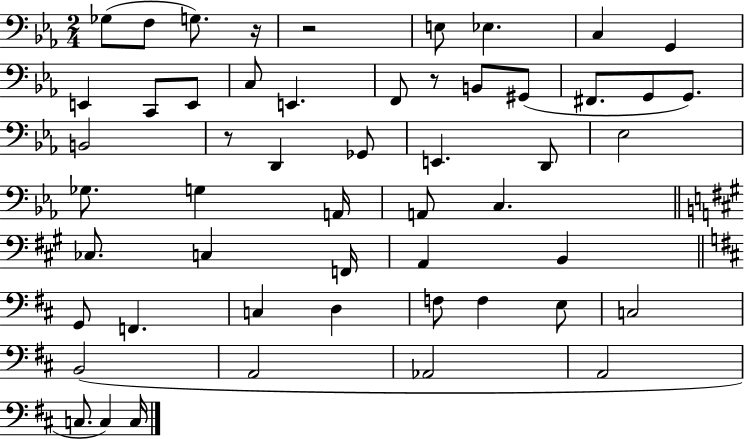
X:1
T:
M:2/4
L:1/8
K:Eb clef=bass
(_G, F, =G,3/2) z/2 | z4 | =E, _E,3 | C,2 G,,2 |
=E,,2 C,, =E,, | C, =E,,3 | F,, z =B,, (^G,, | ^F,,3/2 G,, G,,3/2) |
=B,,4 | z D,,2 _G,, | =E,,3 D,, | E,4 |
_G,3/2 =G,2 =A,,/2 | =A,, C,3 ||
K:A clef=bass
_C,3/2 =C,2 =F,,/2 | A,,2 B,,2 ||
K:D clef=bass
G,, =F,,3 | =C,2 D,2 | =F, =F,2 E, | =C,4 |
(B,,4 | A,,4 | _A,,4 | A,,4 |
=C,3/2 =C,2) =C,/2 |]